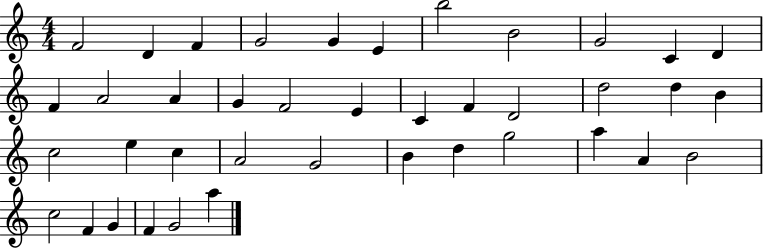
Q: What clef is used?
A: treble